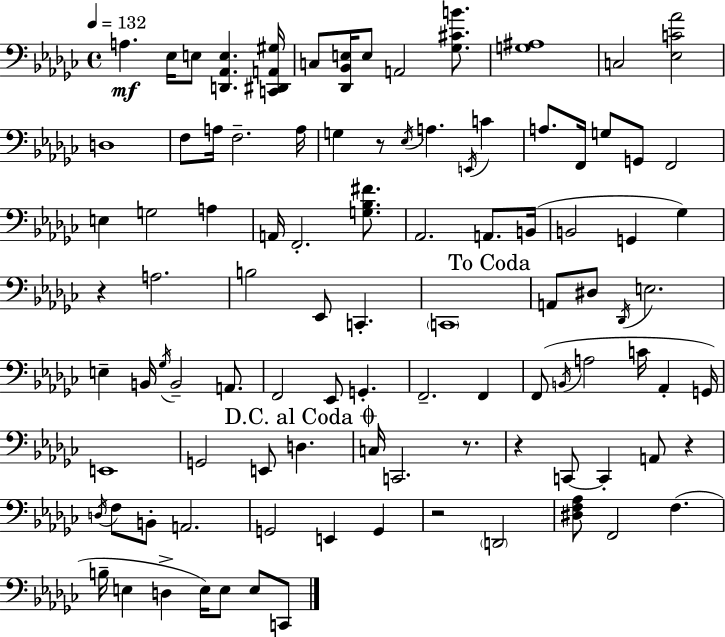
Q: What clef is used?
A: bass